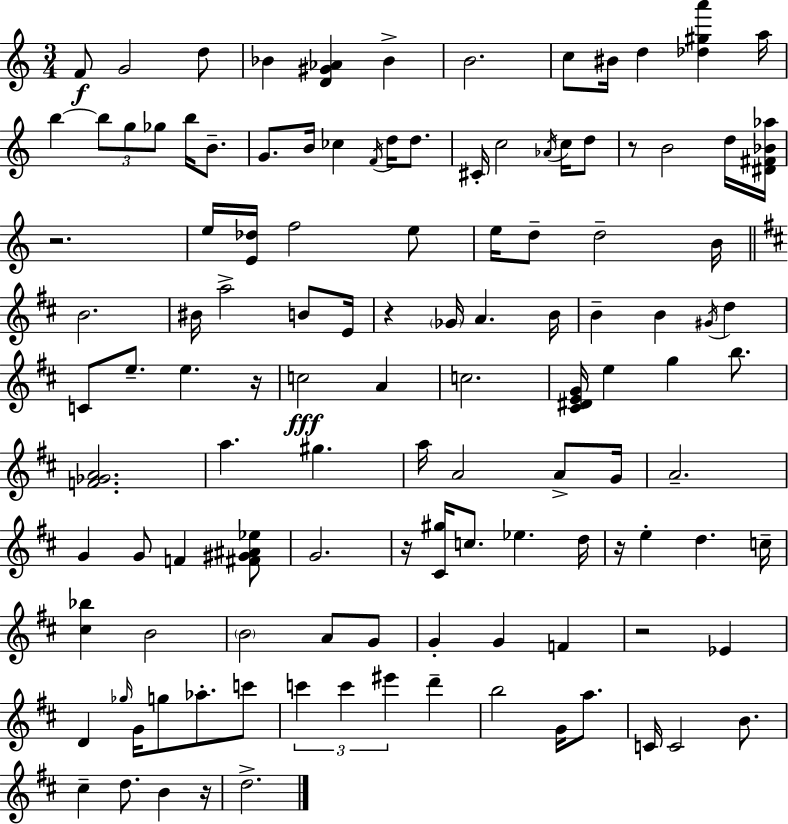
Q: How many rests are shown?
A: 8